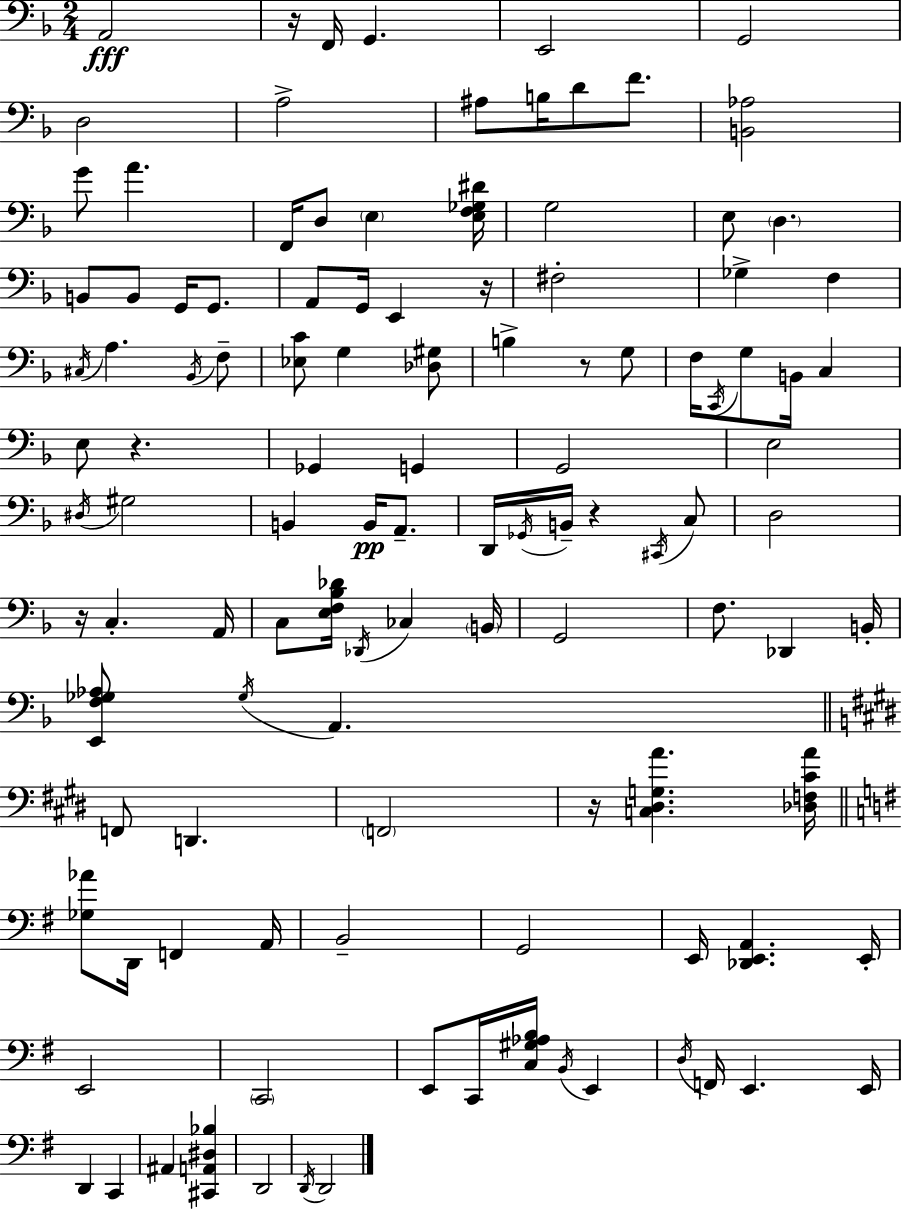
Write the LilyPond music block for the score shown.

{
  \clef bass
  \numericTimeSignature
  \time 2/4
  \key f \major
  a,2\fff | r16 f,16 g,4. | e,2 | g,2 | \break d2 | a2-> | ais8 b16 d'8 f'8. | <b, aes>2 | \break g'8 a'4. | f,16 d8 \parenthesize e4 <e f ges dis'>16 | g2 | e8 \parenthesize d4. | \break b,8 b,8 g,16 g,8. | a,8 g,16 e,4 r16 | fis2-. | ges4-> f4 | \break \acciaccatura { cis16 } a4. \acciaccatura { bes,16 } f8-- | <ees c'>8 g4 <des gis>8 | b4-> r8 g8 | f16 \acciaccatura { c,16 } g8 b,16 c4 | \break e8 r4. | ges,4 g,4 | g,2 | e2 | \break \acciaccatura { dis16 } gis2 | b,4 b,16\pp a,8.-- | d,16 \acciaccatura { ges,16 } b,16-- r4 \acciaccatura { cis,16 } c8 | d2 | \break r16 c4.-. a,16 | c8 <e f bes des'>16 \acciaccatura { des,16 } ces4 \parenthesize b,16 | g,2 | f8. des,4 b,16-. | \break <e, f ges aes>8 \acciaccatura { ges16 } a,4. | \bar "||" \break \key e \major f,8 d,4. | \parenthesize f,2 | r16 <c dis g a'>4. <des f cis' a'>16 | \bar "||" \break \key g \major <ges aes'>8 d,16 f,4 a,16 | b,2-- | g,2 | e,16 <des, e, a,>4. e,16-. | \break e,2 | \parenthesize c,2 | e,8 c,16 <c gis aes b>16 \acciaccatura { b,16 } e,4 | \acciaccatura { d16 } f,16 e,4. e,16 | \break d,4 c,4 | ais,4 <cis, a, dis bes>4 | d,2 | \acciaccatura { d,16 } d,2 | \break \bar "|."
}